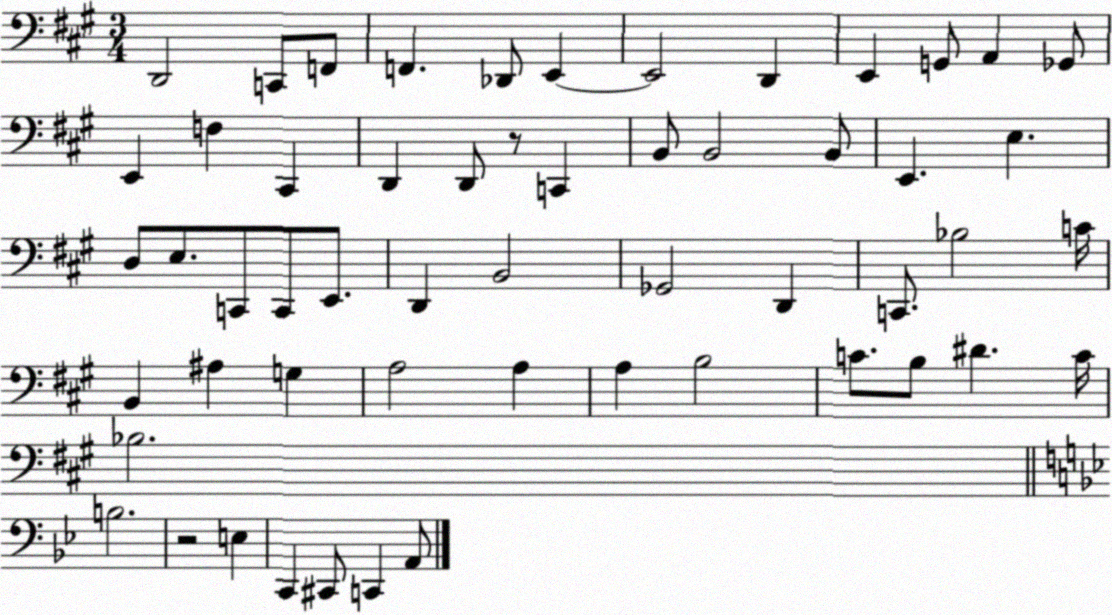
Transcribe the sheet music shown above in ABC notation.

X:1
T:
M:3/4
L:1/8
K:A clef=bass
D,,4 =C,, =F,, | =F,,3 _D,, E,,2- | E,,4 D,,2 | E,,2 =G,, A,,2 _G,, |
E,,2 =F,2 C,,2 | D,,2 D,, z =C,,2 | B,, B,,4 B,, | E,,3 E,3 |
D, E,3/2 =C,, =C,, E,,3/2 | D,,2 B,,4 | _G,,4 D,,2 | =C,,3/2 _B,4 =C/2 |
B,,2 ^A,2 =G,2 | A,4 A,2 | A,2 B,4 | =C3/2 B, ^D3 =C/2 |
_B,6 ||
K:Gm clef=bass
=B,6 | z4 =E,2 | C,,2 ^C,, =C,,2 A,, |]